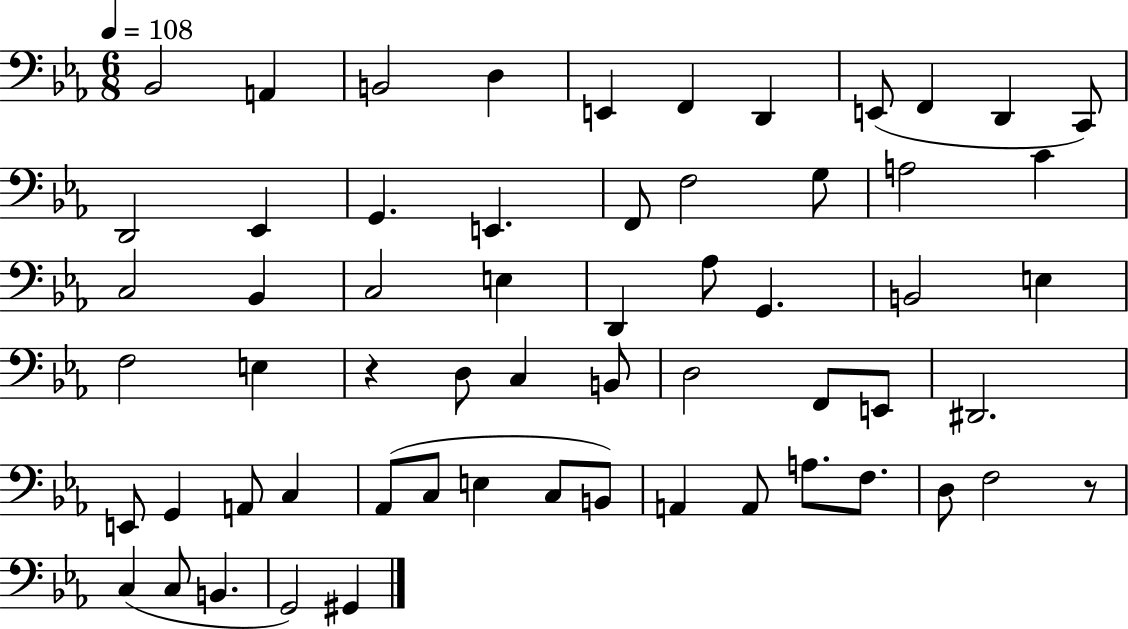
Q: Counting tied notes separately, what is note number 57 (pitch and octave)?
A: G2